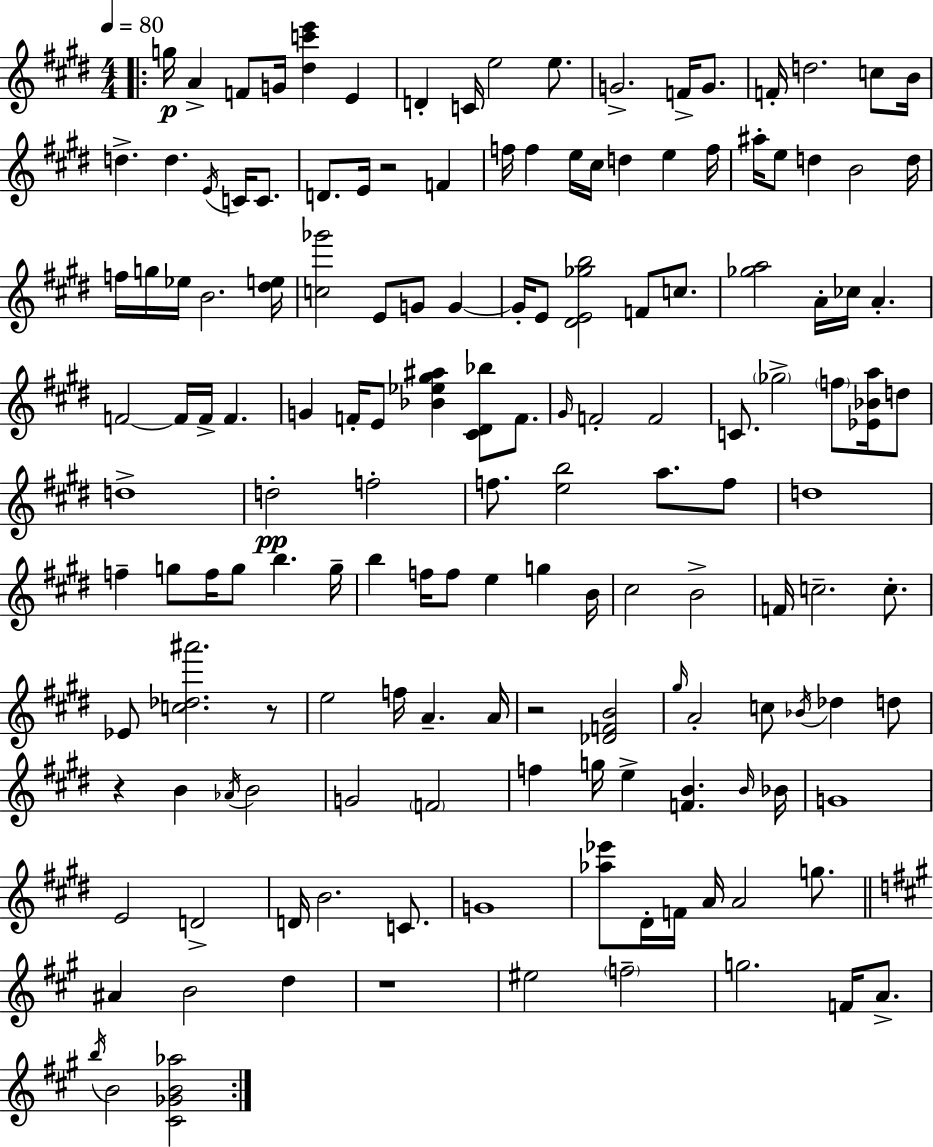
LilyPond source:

{
  \clef treble
  \numericTimeSignature
  \time 4/4
  \key e \major
  \tempo 4 = 80
  \repeat volta 2 { \bar ".|:" g''16\p a'4-> f'8 g'16 <dis'' c''' e'''>4 e'4 | d'4-. c'16 e''2 e''8. | g'2.-> f'16-> g'8. | f'16-. d''2. c''8 b'16 | \break d''4.-> d''4. \acciaccatura { e'16 } c'16 c'8. | d'8. e'16 r2 f'4 | f''16 f''4 e''16 cis''16 d''4 e''4 f''16 | ais''16-. e''8 d''4 b'2 d''16 | \break f''16 g''16 ees''16 b'2. <dis'' e''>16 | <c'' ges'''>2 e'8 g'8 g'4~ | g'16-. e'8 <dis' e' ges'' b''>2 f'8 c''8. | <ges'' a''>2 a'16-. ces''16 a'4.-. | \break f'2~ f'16 f'16-> f'4. | g'4 f'16-. e'8 <bes' ees'' gis'' ais''>4 <cis' dis' bes''>8 f'8. | \grace { gis'16 } f'2-. f'2 | c'8. \parenthesize ges''2-> \parenthesize f''8 <ees' bes' a''>16 d''8 | \break d''1-> | d''2-.\pp f''2-. | f''8. <e'' b''>2 a''8. f''8 | d''1 | \break f''4-- g''8 f''16 g''8 b''4. g''16-- | b''4 f''16 f''8 e''4 g''4 b'16 | cis''2 b'2-> | f'16 c''2.-- c''8.-. | \break ees'8 <c'' des'' ais'''>2. r8 | e''2 f''16 a'4.-- a'16 | r2 <des' f' b'>2 | \grace { gis''16 } a'2-. c''8 \acciaccatura { bes'16 } des''4 d''8 | \break r4 b'4 \acciaccatura { aes'16 } b'2 | g'2 \parenthesize f'2 | f''4 g''16 e''4-> <f' b'>4. \grace { b'16 } bes'16 | g'1 | \break e'2 d'2-> | d'16 b'2. c'8. | g'1 | <aes'' ees'''>8 dis'16-. f'16 a'16 a'2 g''8. | \break \bar "||" \break \key a \major ais'4 b'2 d''4 | r1 | eis''2 \parenthesize f''2-- | g''2. f'16 a'8.-> | \break \acciaccatura { b''16 } b'2 <cis' ges' b' aes''>2 | }
}